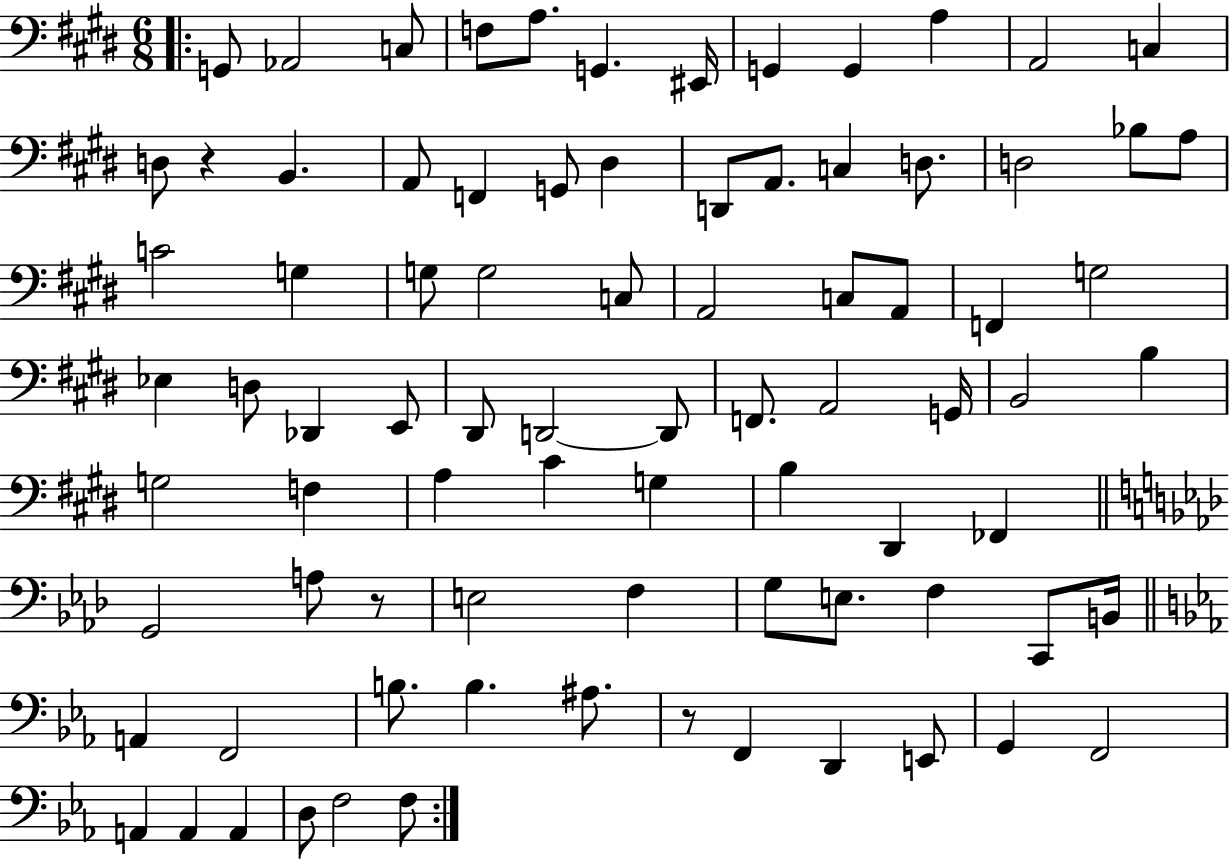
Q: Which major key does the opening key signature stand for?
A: E major